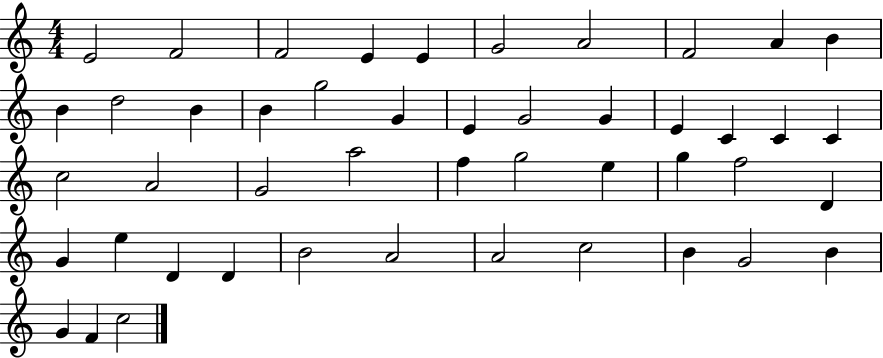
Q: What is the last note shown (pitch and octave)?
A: C5